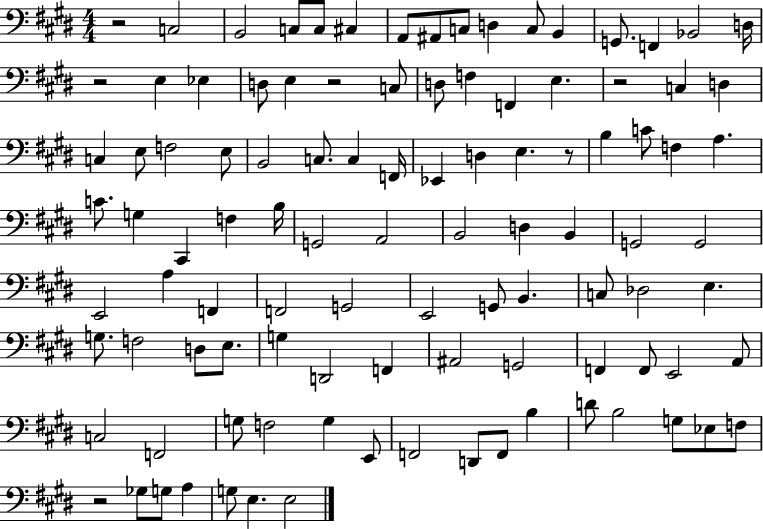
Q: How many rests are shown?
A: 6